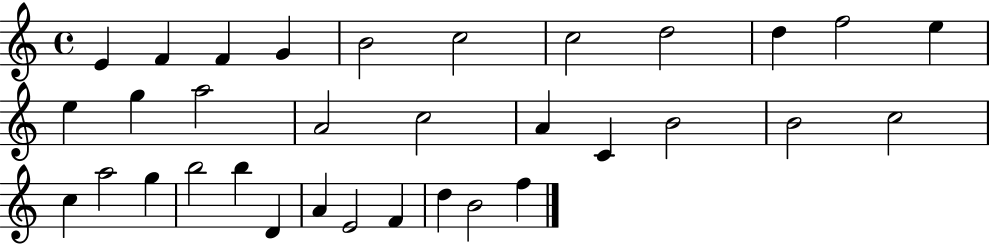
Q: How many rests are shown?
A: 0